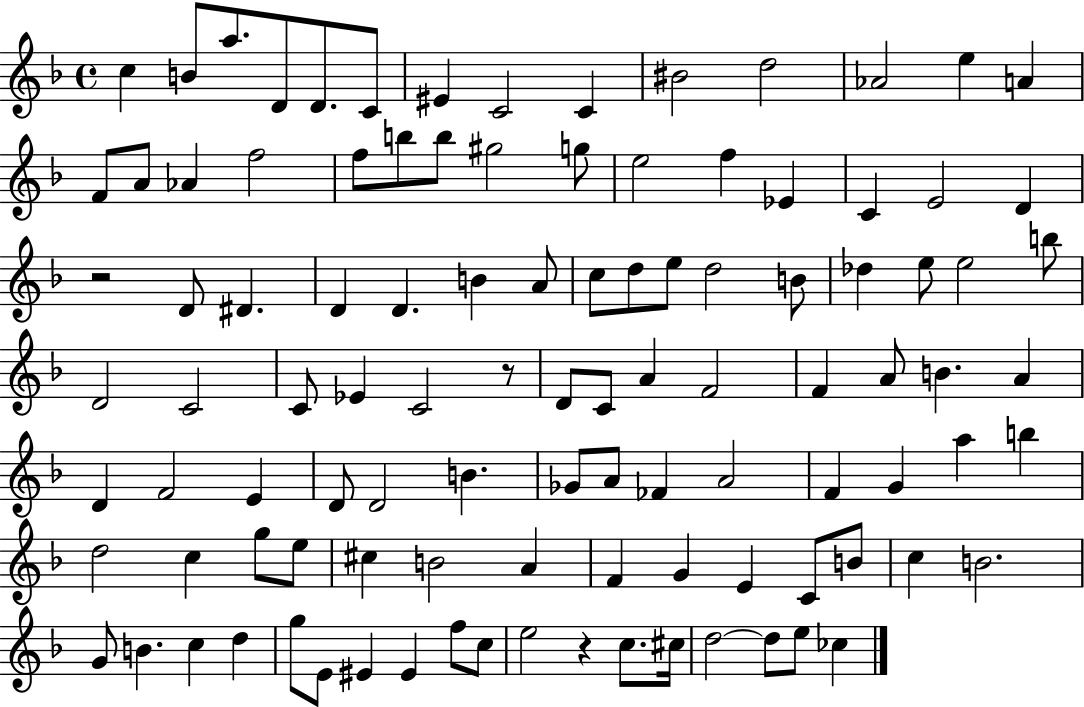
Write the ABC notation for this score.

X:1
T:
M:C
L:1/8
K:F
c2 =B a3/2 D D3/2 C | ^E2 C4 C2 | ^B4 d4 | _A4 e2 =A2 |
F A _A2 f4 | f =b =b ^g4 =g | e4 f2 _E2 | C2 E4 D2 |
z4 D ^D3 | D2 D3 =B2 A | c d e d4 =B | _d2 e e4 =b |
D4 C4 | C _E2 C4 z | D C A2 F4 | F2 A =B3 A2 |
D2 F4 E2 | D D4 =B3 | _G A _F2 A4 | F2 G2 a2 =b2 |
d4 c2 g e | ^c2 =B4 A2 | F2 G2 E2 C =B | c2 =B6 |
G =B3 c2 d2 | g E ^E2 ^E2 f c | e4 z2 c3/2 ^c/2 | d4- d e _c2 |]